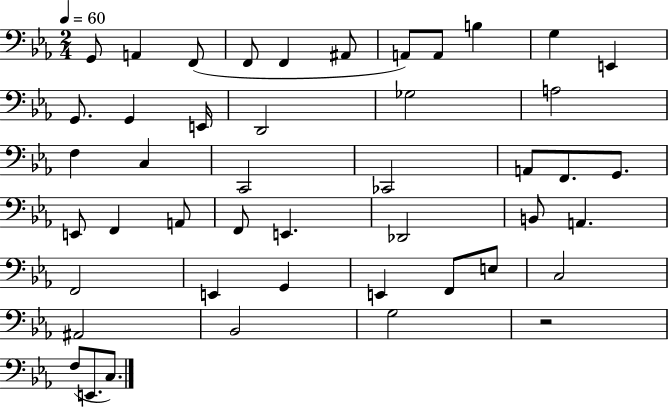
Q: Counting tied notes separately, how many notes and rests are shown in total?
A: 46